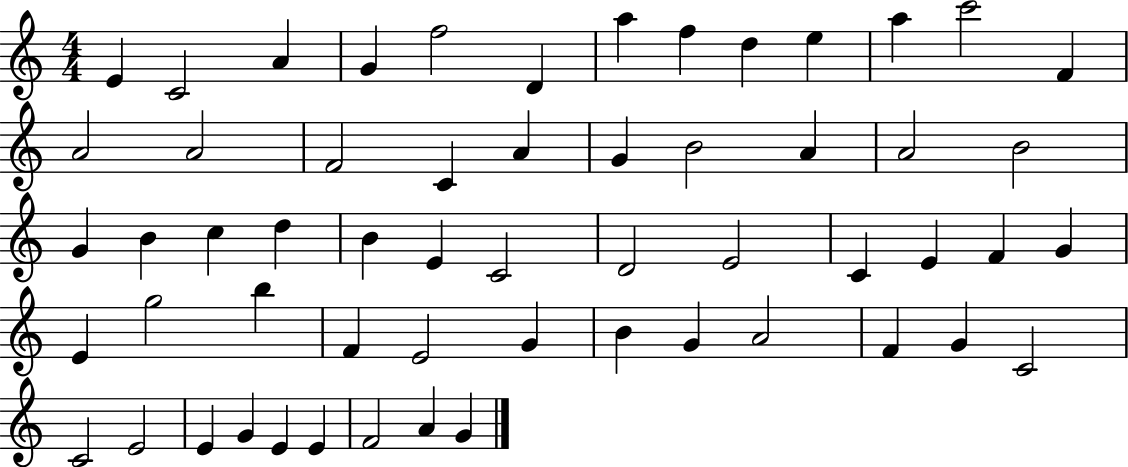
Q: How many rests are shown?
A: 0